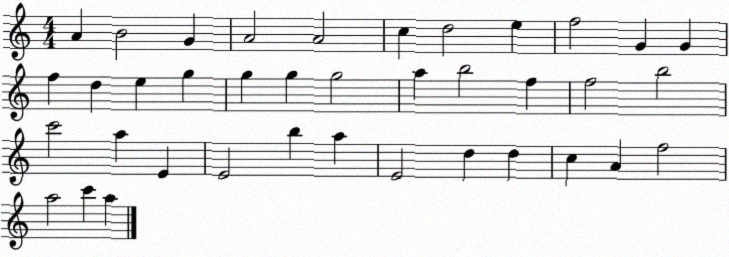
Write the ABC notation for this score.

X:1
T:
M:4/4
L:1/8
K:C
A2 B4 G2 | A4 A4 | c2 d4 e2 | f4 G2 G2 |
f2 d2 e2 g2 | g2 g2 g4 | a2 b4 f2 | f4 b4 |
c'4 a2 E2 | E4 b2 a2 | E4 d2 d2 | c2 A2 f4 |
a4 c'2 a2 |]